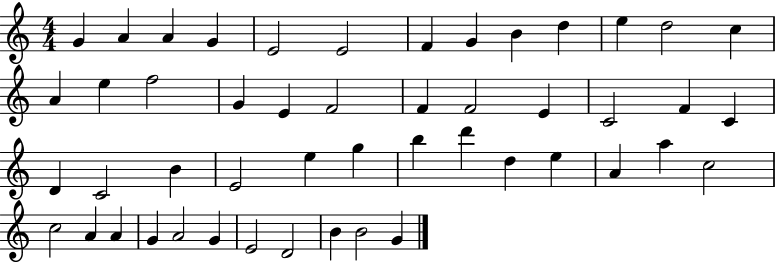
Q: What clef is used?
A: treble